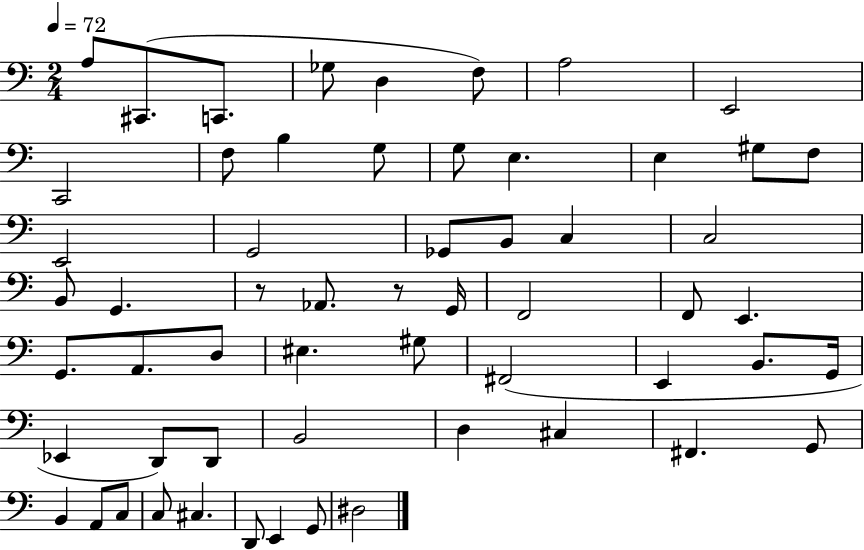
{
  \clef bass
  \numericTimeSignature
  \time 2/4
  \key c \major
  \tempo 4 = 72
  a8 cis,8.( c,8. | ges8 d4 f8) | a2 | e,2 | \break c,2 | f8 b4 g8 | g8 e4. | e4 gis8 f8 | \break e,2 | g,2 | ges,8 b,8 c4 | c2 | \break b,8 g,4. | r8 aes,8. r8 g,16 | f,2 | f,8 e,4. | \break g,8. a,8. d8 | eis4. gis8 | fis,2( | e,4 b,8. g,16 | \break ees,4 d,8) d,8 | b,2 | d4 cis4 | fis,4. g,8 | \break b,4 a,8 c8 | c8 cis4. | d,8 e,4 g,8 | dis2 | \break \bar "|."
}